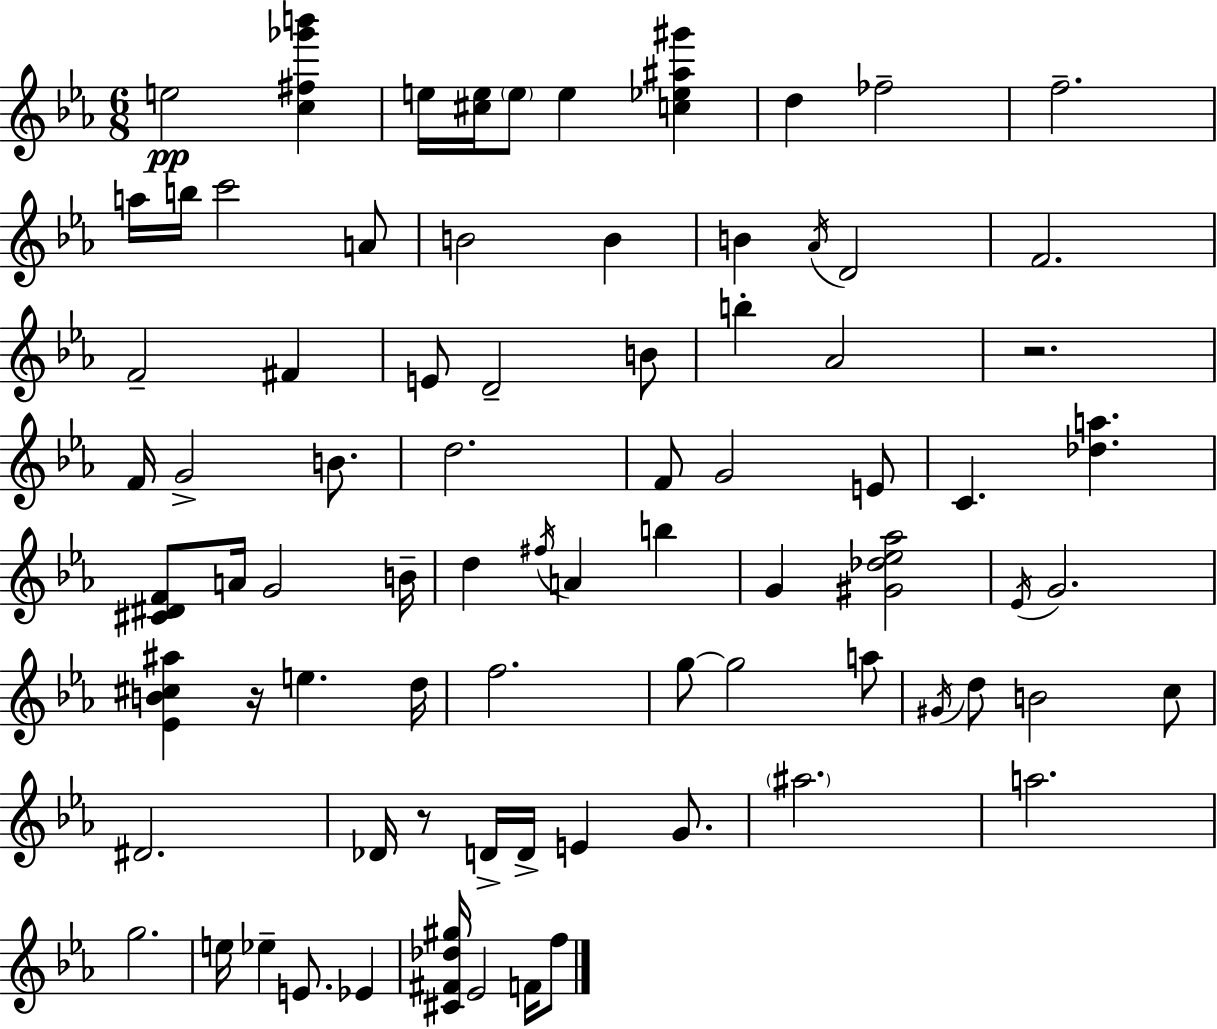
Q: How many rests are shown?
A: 3